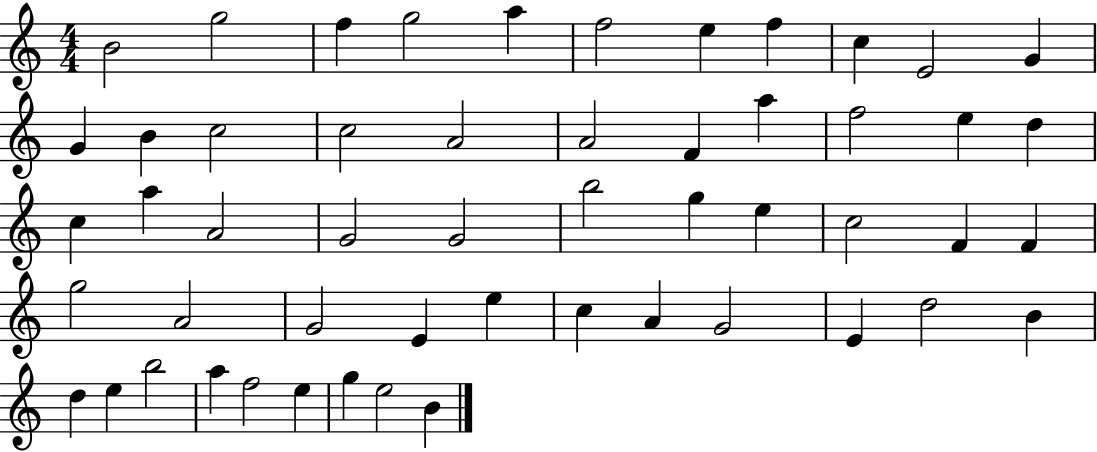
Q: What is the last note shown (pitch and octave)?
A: B4